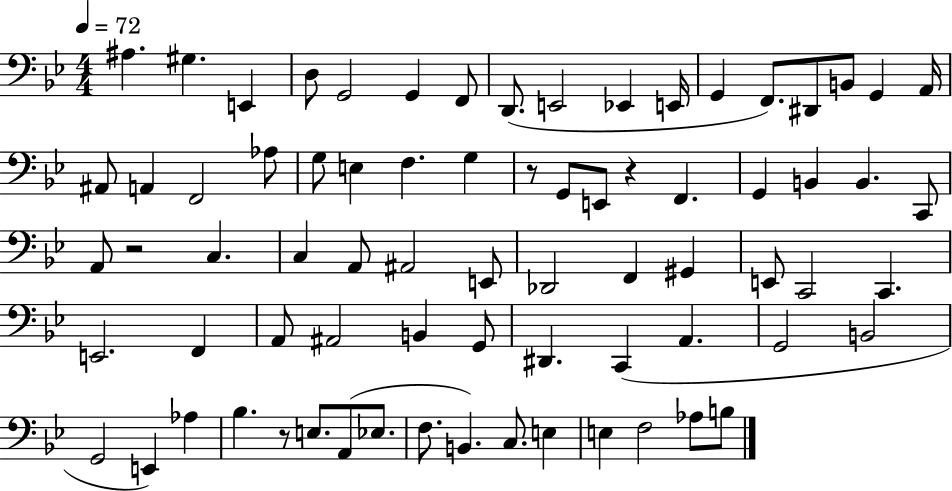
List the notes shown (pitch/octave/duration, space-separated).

A#3/q. G#3/q. E2/q D3/e G2/h G2/q F2/e D2/e. E2/h Eb2/q E2/s G2/q F2/e. D#2/e B2/e G2/q A2/s A#2/e A2/q F2/h Ab3/e G3/e E3/q F3/q. G3/q R/e G2/e E2/e R/q F2/q. G2/q B2/q B2/q. C2/e A2/e R/h C3/q. C3/q A2/e A#2/h E2/e Db2/h F2/q G#2/q E2/e C2/h C2/q. E2/h. F2/q A2/e A#2/h B2/q G2/e D#2/q. C2/q A2/q. G2/h B2/h G2/h E2/q Ab3/q Bb3/q. R/e E3/e. A2/e Eb3/e. F3/e. B2/q. C3/e. E3/q E3/q F3/h Ab3/e B3/e